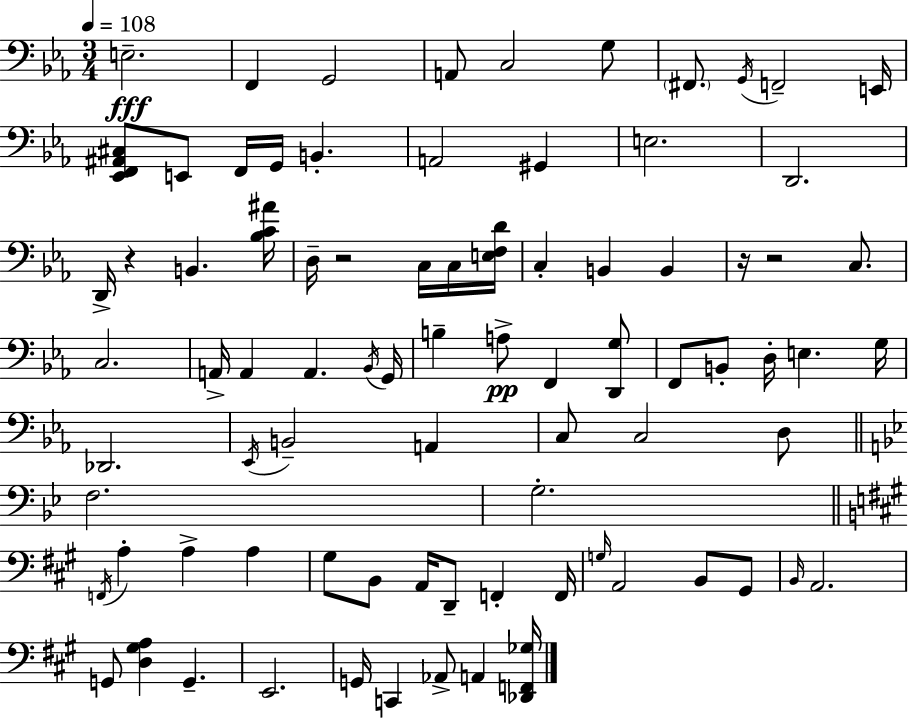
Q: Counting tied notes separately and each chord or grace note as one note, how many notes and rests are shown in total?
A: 83